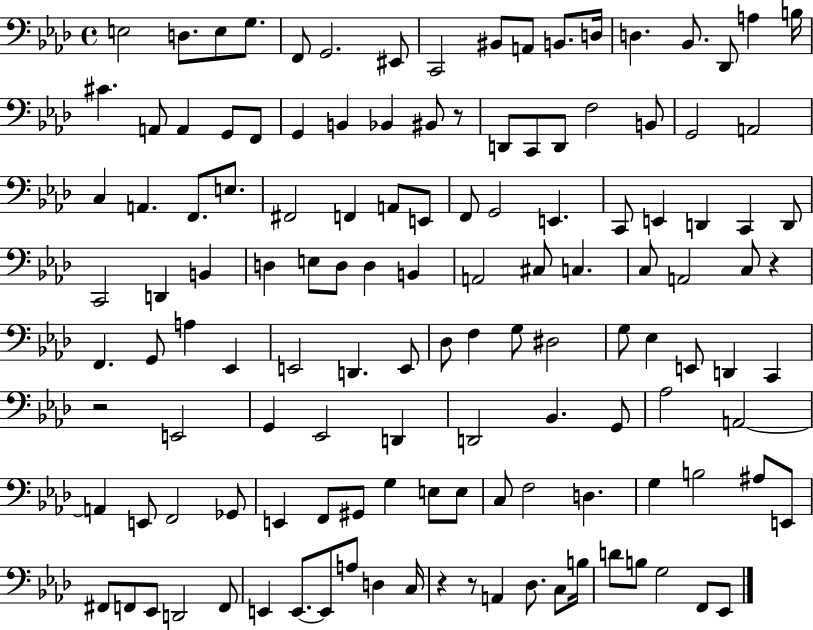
E3/h D3/e. E3/e G3/e. F2/e G2/h. E#2/e C2/h B#2/e A2/e B2/e. D3/s D3/q. Bb2/e. Db2/e A3/q B3/s C#4/q. A2/e A2/q G2/e F2/e G2/q B2/q Bb2/q B#2/e R/e D2/e C2/e D2/e F3/h B2/e G2/h A2/h C3/q A2/q. F2/e. E3/e. F#2/h F2/q A2/e E2/e F2/e G2/h E2/q. C2/e E2/q D2/q C2/q D2/e C2/h D2/q B2/q D3/q E3/e D3/e D3/q B2/q A2/h C#3/e C3/q. C3/e A2/h C3/e R/q F2/q. G2/e A3/q Eb2/q E2/h D2/q. E2/e Db3/e F3/q G3/e D#3/h G3/e Eb3/q E2/e D2/q C2/q R/h E2/h G2/q Eb2/h D2/q D2/h Bb2/q. G2/e Ab3/h A2/h A2/q E2/e F2/h Gb2/e E2/q F2/e G#2/e G3/q E3/e E3/e C3/e F3/h D3/q. G3/q B3/h A#3/e E2/e F#2/e F2/e Eb2/e D2/h F2/e E2/q E2/e. E2/e A3/e D3/q C3/s R/q R/e A2/q Db3/e. C3/e B3/s D4/e B3/e G3/h F2/e Eb2/e